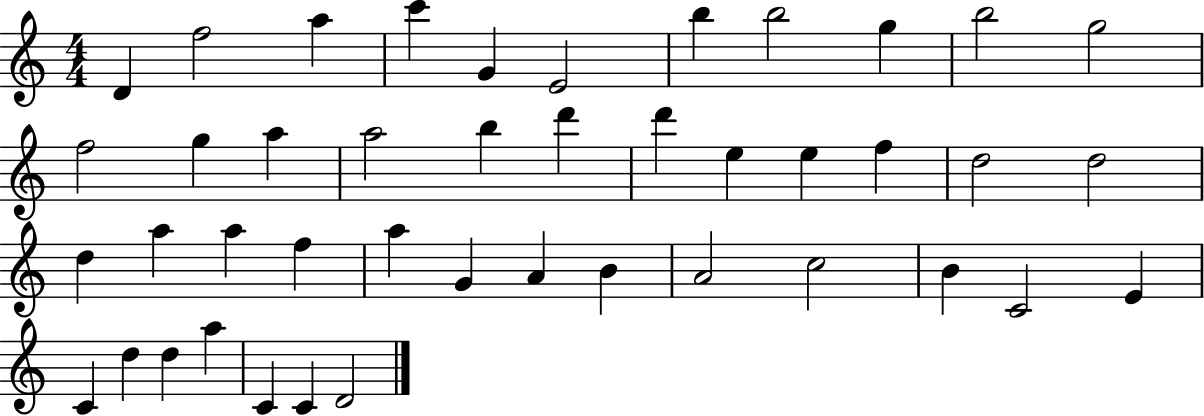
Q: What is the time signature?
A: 4/4